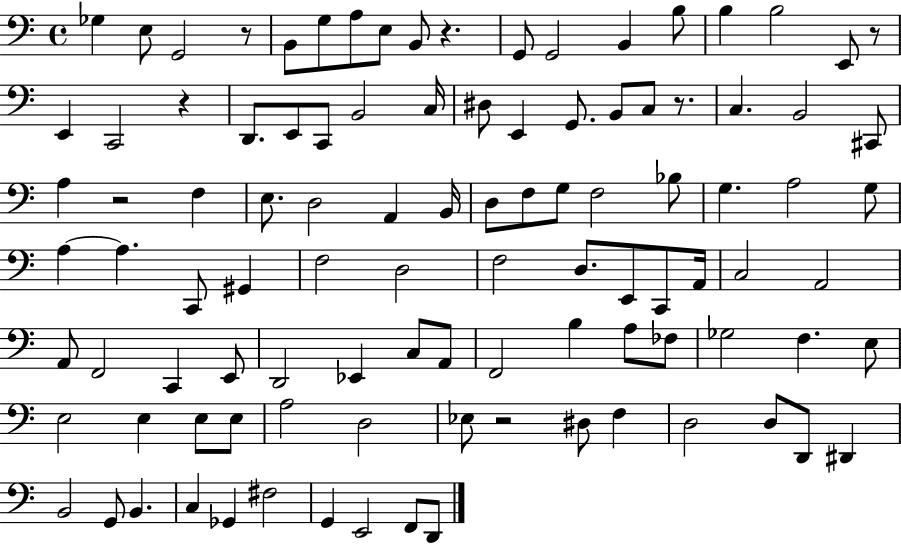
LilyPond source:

{
  \clef bass
  \time 4/4
  \defaultTimeSignature
  \key c \major
  ges4 e8 g,2 r8 | b,8 g8 a8 e8 b,8 r4. | g,8 g,2 b,4 b8 | b4 b2 e,8 r8 | \break e,4 c,2 r4 | d,8. e,8 c,8 b,2 c16 | dis8 e,4 g,8. b,8 c8 r8. | c4. b,2 cis,8 | \break a4 r2 f4 | e8. d2 a,4 b,16 | d8 f8 g8 f2 bes8 | g4. a2 g8 | \break a4~ a4. c,8 gis,4 | f2 d2 | f2 d8. e,8 c,8 a,16 | c2 a,2 | \break a,8 f,2 c,4 e,8 | d,2 ees,4 c8 a,8 | f,2 b4 a8 fes8 | ges2 f4. e8 | \break e2 e4 e8 e8 | a2 d2 | ees8 r2 dis8 f4 | d2 d8 d,8 dis,4 | \break b,2 g,8 b,4. | c4 ges,4 fis2 | g,4 e,2 f,8 d,8 | \bar "|."
}